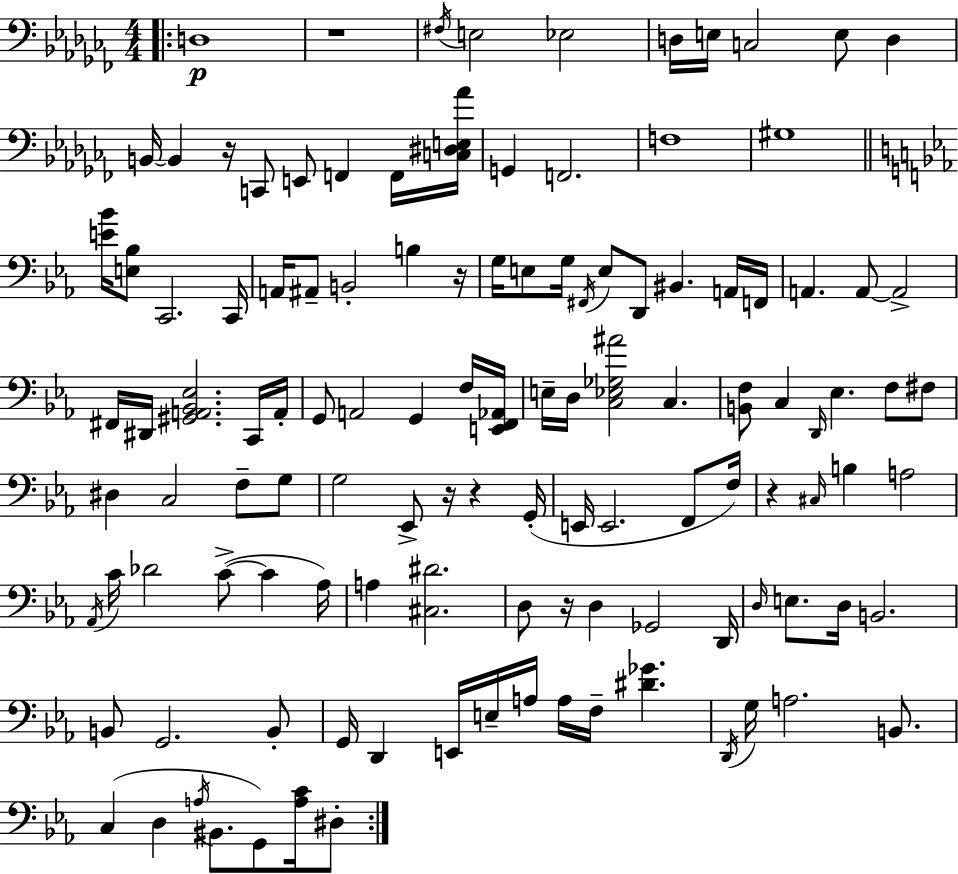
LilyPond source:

{
  \clef bass
  \numericTimeSignature
  \time 4/4
  \key aes \minor
  \repeat volta 2 { \bar ".|:" d1\p | r1 | \acciaccatura { fis16 } e2 ees2 | d16 e16 c2 e8 d4 | \break b,16~ b,4 r16 c,8 e,8 f,4 f,16 <c dis e aes'>16 | g,4 f,2. | f1 | gis1 | \break \bar "||" \break \key ees \major <e' bes'>16 <e bes>8 c,2. c,16 | a,16 ais,8-- b,2-. b4 r16 | g16 e8 g16 \acciaccatura { fis,16 } e8 d,8 bis,4. a,16 f,16 | a,4. a,8~ a,2-> | \break fis,16 dis,16 <gis, a, bes, ees>2. c,16 a,16-. | g,8 a,2 g,4 f16 <e, f, aes,>16 | e16-- d16 <c ees ges ais'>2 c4. | <b, f>8 c4 \grace { d,16 } ees4. f8 fis8 | \break dis4 c2 f8-- g8 | g2 ees,8-> r16 r4 g,16-.( | e,16 e,2. f,8 f16) | r4 \grace { cis16 } b4 a2 | \break \acciaccatura { aes,16 } c'16 des'2 c'8->~( c'4 aes16) | a4 <cis dis'>2. | d8 r16 d4 ges,2 d,16 | \grace { d16 } e8. d16 b,2. | \break b,8 g,2. b,8-. | g,16 d,4 e,16 e16-- a16 a16 f16-- <dis' ges'>4. | \acciaccatura { d,16 } g16 a2. b,8. | c4( d4 \acciaccatura { a16 } bis,8. g,8) <a c'>16 dis8-. | \break }
}